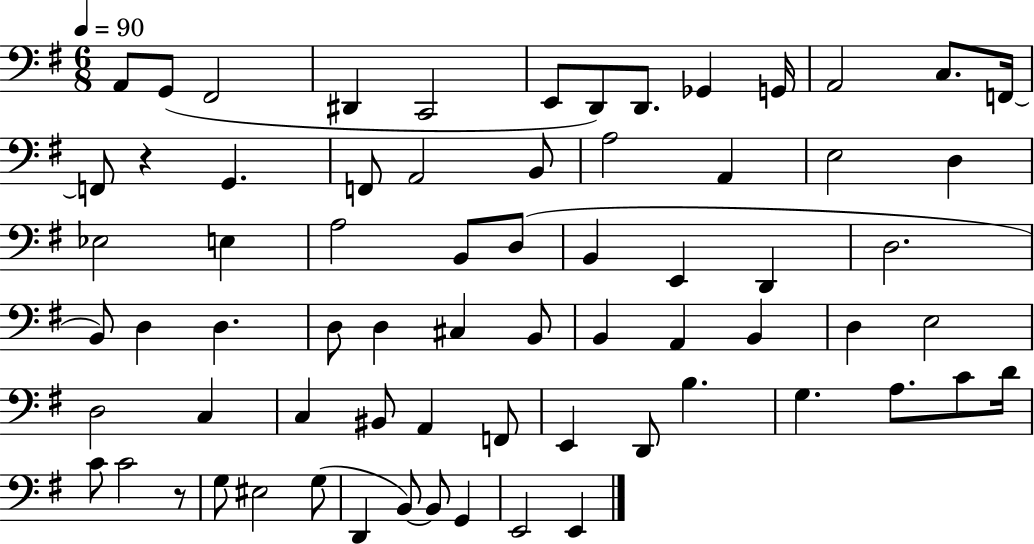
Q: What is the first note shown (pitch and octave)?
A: A2